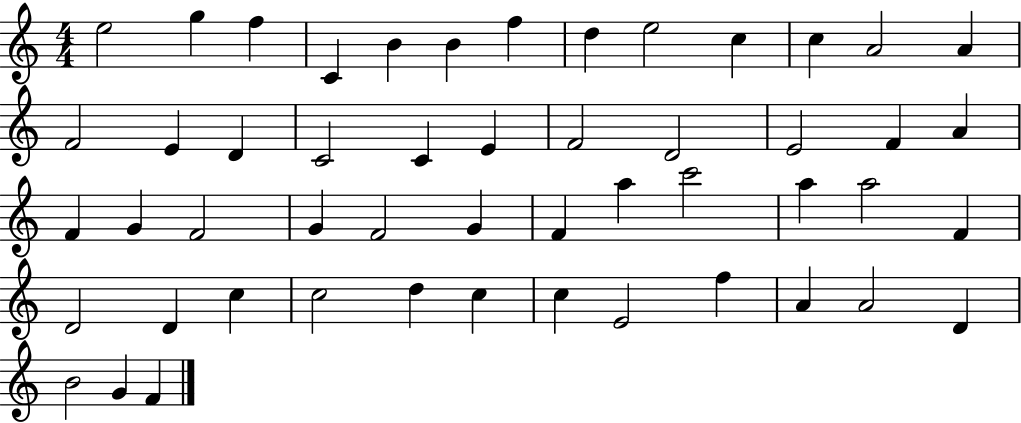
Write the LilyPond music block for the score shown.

{
  \clef treble
  \numericTimeSignature
  \time 4/4
  \key c \major
  e''2 g''4 f''4 | c'4 b'4 b'4 f''4 | d''4 e''2 c''4 | c''4 a'2 a'4 | \break f'2 e'4 d'4 | c'2 c'4 e'4 | f'2 d'2 | e'2 f'4 a'4 | \break f'4 g'4 f'2 | g'4 f'2 g'4 | f'4 a''4 c'''2 | a''4 a''2 f'4 | \break d'2 d'4 c''4 | c''2 d''4 c''4 | c''4 e'2 f''4 | a'4 a'2 d'4 | \break b'2 g'4 f'4 | \bar "|."
}